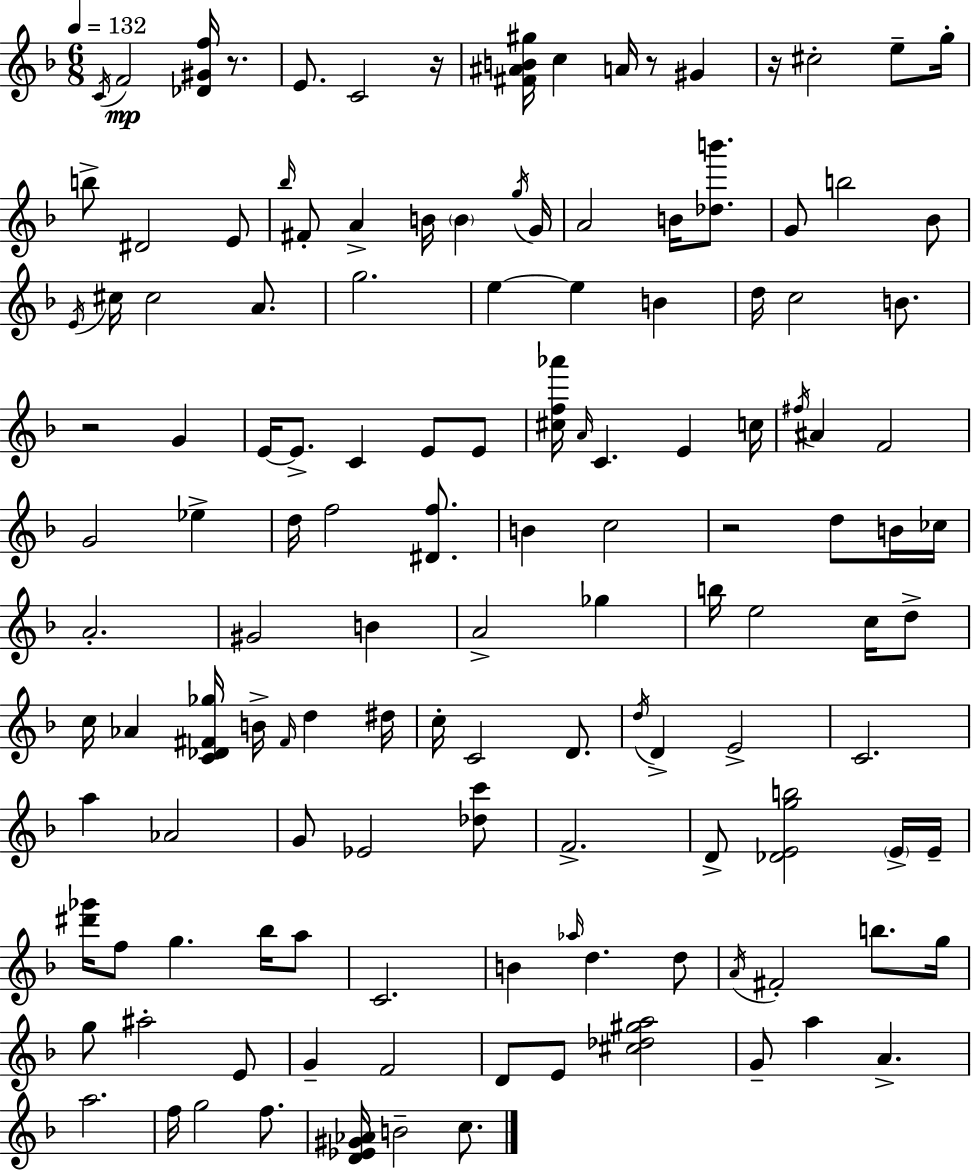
{C4/s} F4/h [Db4,G#4,F5]/s R/e. E4/e. C4/h R/s [F#4,A#4,B4,G#5]/s C5/q A4/s R/e G#4/q R/s C#5/h E5/e G5/s B5/e D#4/h E4/e {Bb5/s} F#4/e A4/q B4/s B4/q {G5/s} G4/s A4/h B4/s [Db5,B6]/e. G4/e B5/h Bb4/e {E4/s} C#5/s C#5/h A4/e. G5/h. E5/q E5/q B4/q D5/s C5/h B4/e. R/h G4/q E4/s E4/e. C4/q E4/e E4/e [C#5,F5,Ab6]/s {A4/s} C4/q. E4/q C5/s {F#5/s} A#4/q F4/h G4/h Eb5/q D5/s F5/h [D#4,F5]/e. B4/q C5/h R/h D5/e B4/s Cb5/s A4/h. G#4/h B4/q A4/h Gb5/q B5/s E5/h C5/s D5/e C5/s Ab4/q [C4,Db4,F#4,Gb5]/s B4/s {F#4/s} D5/q D#5/s C5/s C4/h D4/e. {D5/s} D4/q E4/h C4/h. A5/q Ab4/h G4/e Eb4/h [Db5,C6]/e F4/h. D4/e [Db4,E4,G5,B5]/h E4/s E4/s [D#6,Gb6]/s F5/e G5/q. Bb5/s A5/e C4/h. B4/q {Ab5/s} D5/q. D5/e {A4/s} F#4/h B5/e. G5/s G5/e A#5/h E4/e G4/q F4/h D4/e E4/e [C#5,Db5,G#5,A5]/h G4/e A5/q A4/q. A5/h. F5/s G5/h F5/e. [D4,Eb4,G#4,Ab4]/s B4/h C5/e.